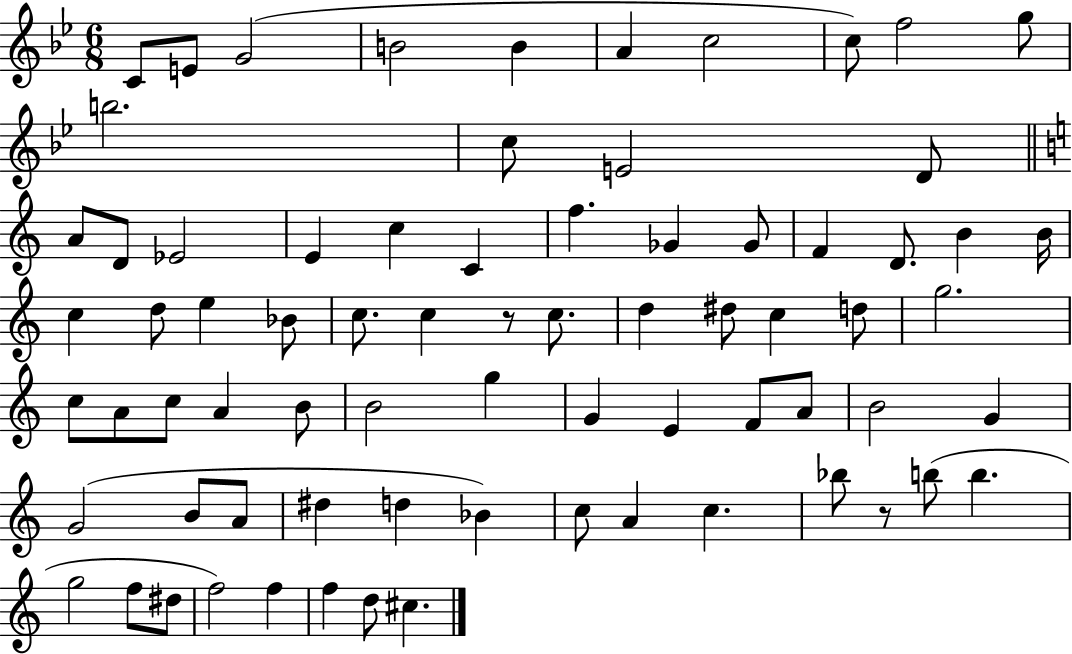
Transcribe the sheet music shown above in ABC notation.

X:1
T:
M:6/8
L:1/8
K:Bb
C =E (G4 | =B4 =B2 | A2 c4 | c) f4 g |
=b6 | c =E4 D ||
K:Am
A D _E4 | E2 c2 C2 | f3 _G2 _G | F2 D3/2 B2 B/2 |
c2 d e2 _B | c3/2 c2 z c3/2 | d2 ^d c2 =d | g6 |
c A c A2 B | B4 g2 | G2 E2 F A | B4 G2 |
(G4 B A | ^d2 =d2 _B2) | c A2 c3 | _b z (=b =b3 |
g4 f ^d | f4) f2 | f2 d ^c3 |]